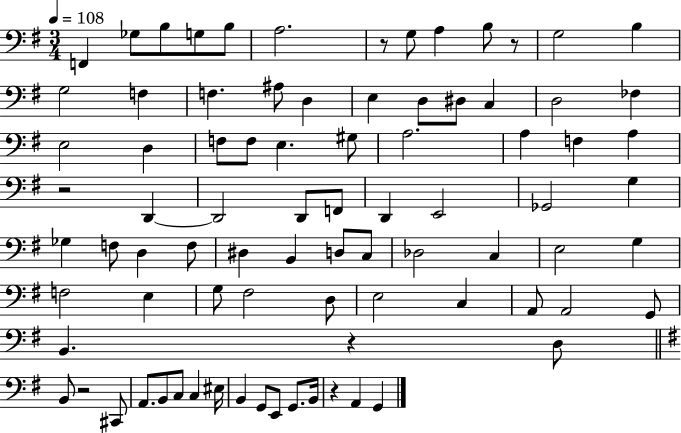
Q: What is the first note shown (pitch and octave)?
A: F2